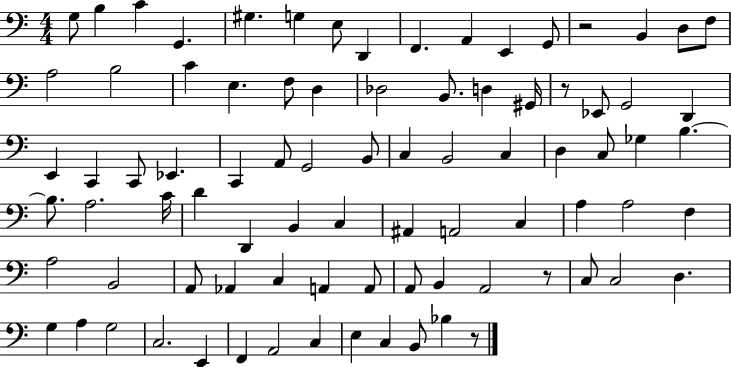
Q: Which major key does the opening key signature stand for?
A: C major